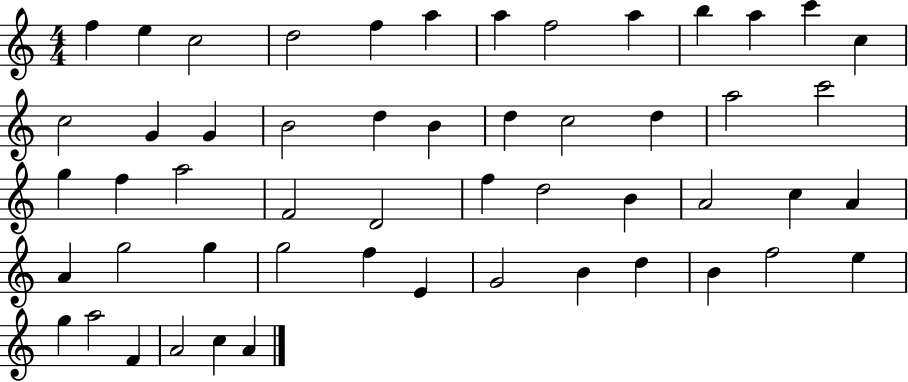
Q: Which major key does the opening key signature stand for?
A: C major